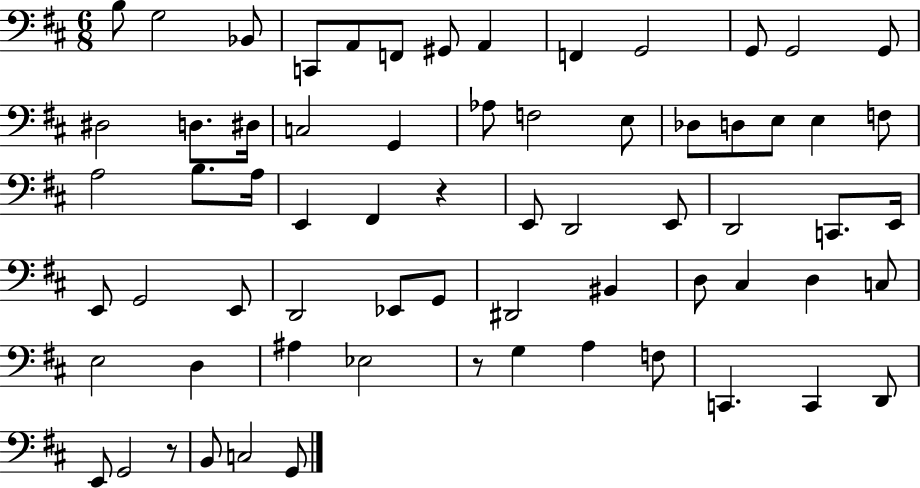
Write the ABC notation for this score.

X:1
T:
M:6/8
L:1/8
K:D clef=bass
B, G,4 _B,, | =C,, A,, =F,, ^G,, A,,2 | =F,,2 G,,4 | G,, G,,4 G,, |
^D,4 =D,3/2 ^D,/2 | =C,4 G,,2 | _A, =F,4 E, | _D, =D, E, E,2 =F, |
A,4 B,3/2 A,/2 | E,,2 F,,2 z2 | E,, D,,4 E,, | D,,4 =C,,3/2 E,,/2 |
E,, G,,4 E,, | D,,4 _E,, G,, | ^D,,4 ^B,,2 | D, C,2 D,2 =C, |
E,4 D,2 | ^A,2 _E,4 | z G,2 A,2 =F, | =C,,3 =C,,2 D,, |
E,, G,,4 z | B,, =C,4 G,, |]